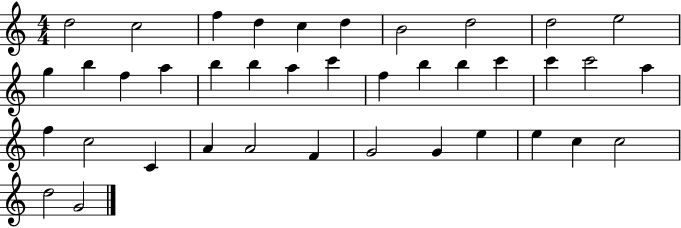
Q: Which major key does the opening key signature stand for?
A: C major